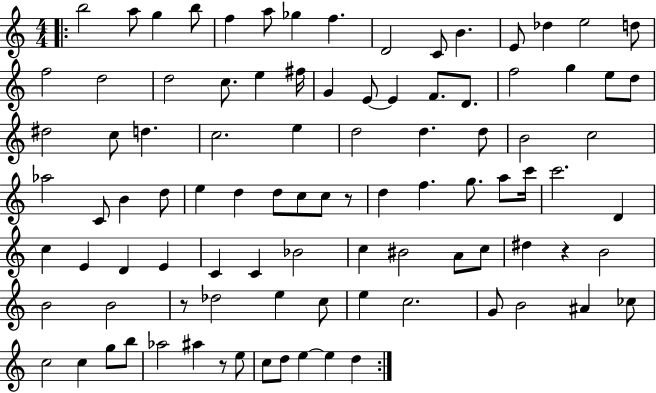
X:1
T:
M:4/4
L:1/8
K:C
|: b4 a g2 b | f2 a _g2 f3 | D4 C B3 | E _d2 e4 =d |
f4 d4 | d4 c3/2 e2 ^f/2 | G2 E- E2 F3/2 D3/2 | f4 g2 e d |
^d4 c =d3 | c6 e2 | d4 d3 d | B4 c4 |
_a4 C B2 d | e2 d2 d c c z | d2 f3 g3/2 a c'/2 | c'6 D2 |
c2 E2 D2 E2 | C2 C2 _B4 | c2 ^B4 A c | ^d2 z2 B4 |
B4 B4 | z _d4 e2 c | e2 c6 | G B4 ^A2 _c |
c4 c2 g b | _a4 ^a2 z e | c d e2- e2 d2 :|